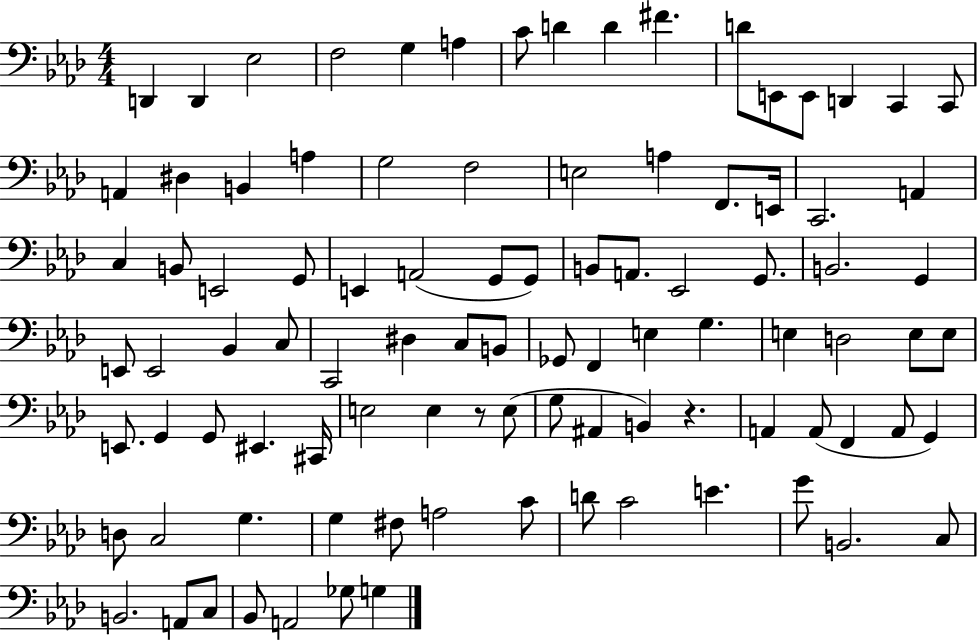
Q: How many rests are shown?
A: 2